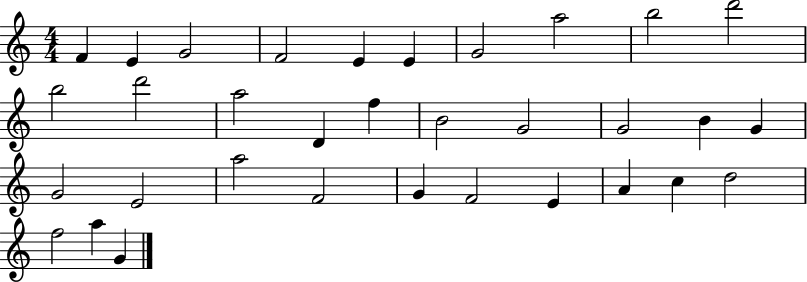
{
  \clef treble
  \numericTimeSignature
  \time 4/4
  \key c \major
  f'4 e'4 g'2 | f'2 e'4 e'4 | g'2 a''2 | b''2 d'''2 | \break b''2 d'''2 | a''2 d'4 f''4 | b'2 g'2 | g'2 b'4 g'4 | \break g'2 e'2 | a''2 f'2 | g'4 f'2 e'4 | a'4 c''4 d''2 | \break f''2 a''4 g'4 | \bar "|."
}